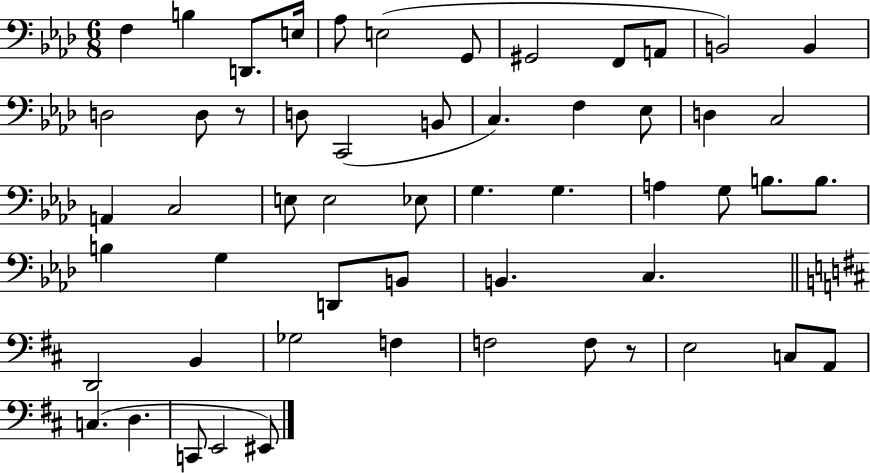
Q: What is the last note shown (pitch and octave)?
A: E#2